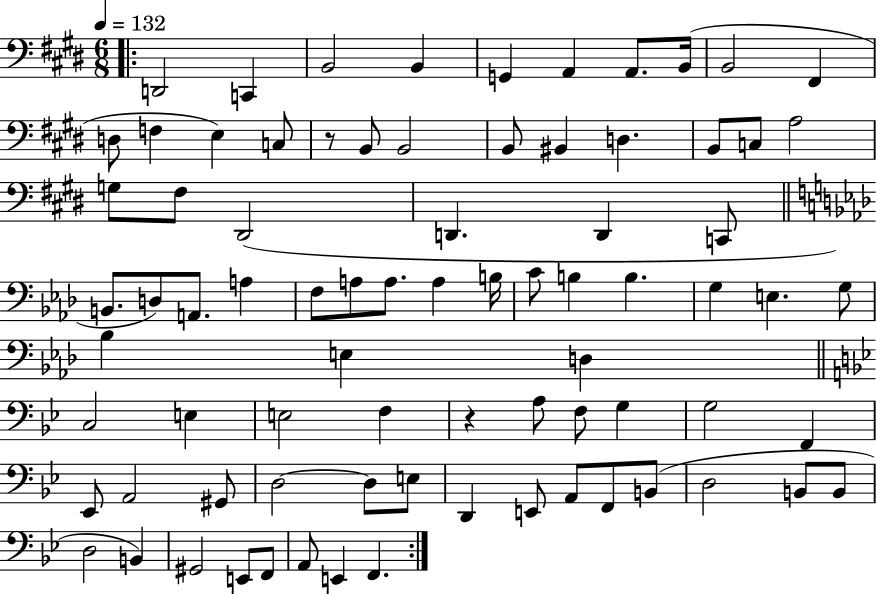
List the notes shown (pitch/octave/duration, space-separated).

D2/h C2/q B2/h B2/q G2/q A2/q A2/e. B2/s B2/h F#2/q D3/e F3/q E3/q C3/e R/e B2/e B2/h B2/e B#2/q D3/q. B2/e C3/e A3/h G3/e F#3/e D#2/h D2/q. D2/q C2/e B2/e. D3/e A2/e. A3/q F3/e A3/e A3/e. A3/q B3/s C4/e B3/q B3/q. G3/q E3/q. G3/e Bb3/q E3/q D3/q C3/h E3/q E3/h F3/q R/q A3/e F3/e G3/q G3/h F2/q Eb2/e A2/h G#2/e D3/h D3/e E3/e D2/q E2/e A2/e F2/e B2/e D3/h B2/e B2/e D3/h B2/q G#2/h E2/e F2/e A2/e E2/q F2/q.